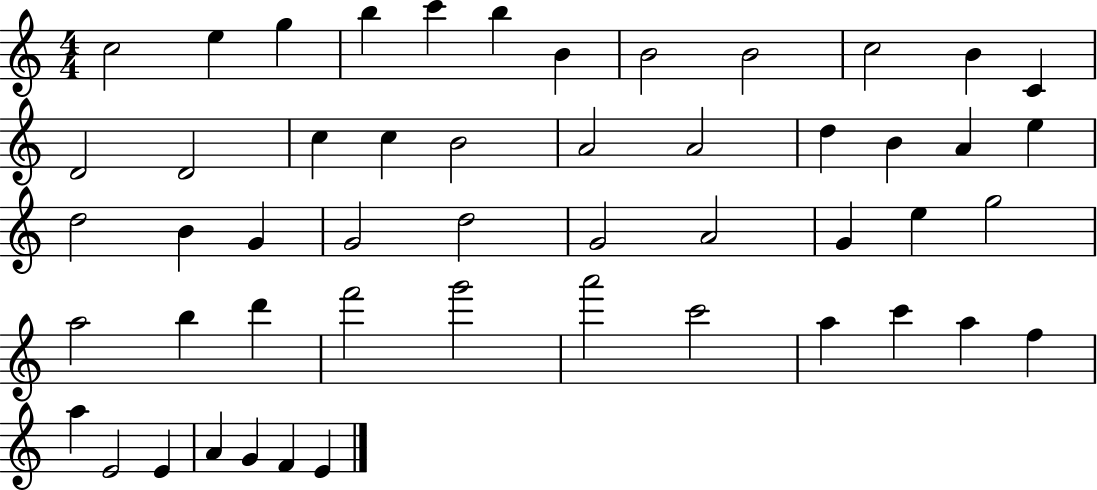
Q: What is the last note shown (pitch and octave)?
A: E4